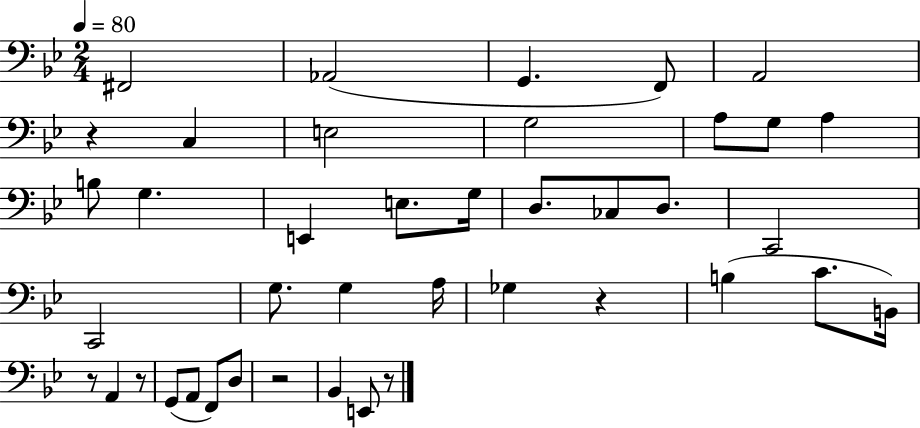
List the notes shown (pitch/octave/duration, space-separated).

F#2/h Ab2/h G2/q. F2/e A2/h R/q C3/q E3/h G3/h A3/e G3/e A3/q B3/e G3/q. E2/q E3/e. G3/s D3/e. Cb3/e D3/e. C2/h C2/h G3/e. G3/q A3/s Gb3/q R/q B3/q C4/e. B2/s R/e A2/q R/e G2/e A2/e F2/e D3/e R/h Bb2/q E2/e R/e